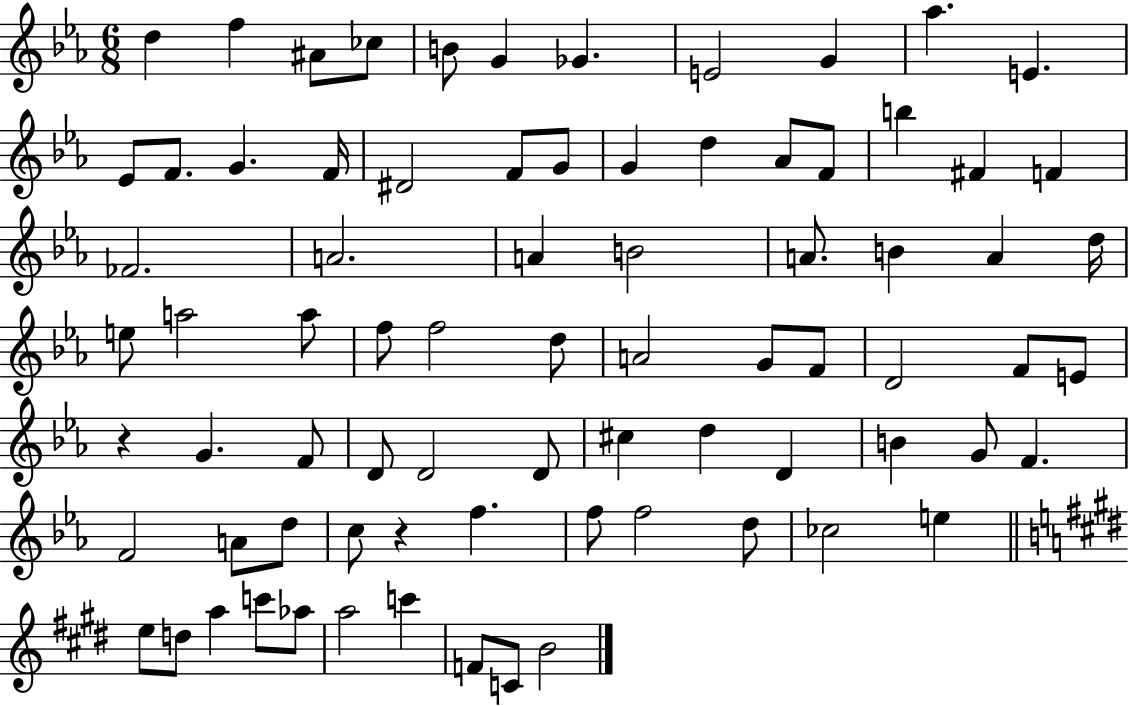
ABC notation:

X:1
T:
M:6/8
L:1/8
K:Eb
d2 f2 ^A _c | =B G2 _G3 | =E4 G2 | a3 =E3 |
E F3/2 G3 F/2 | ^D4 F G | G2 d2 A F | =b2 ^F2 =F2 |
_F6 | =A6 | =A2 =B4 | =A3/2 =B2 =A2 d/2 |
=e =a4 =a | f f4 d | =A4 G F | D4 F =E |
z2 G3 F | D D4 D | ^c2 d2 D2 | =B2 G F3 |
F4 =A d | c z2 f3 | f f4 d | _c4 =e2 ||
K:E
e =d a2 =c' _a | a4 =c'2 | =F =C B4 |]